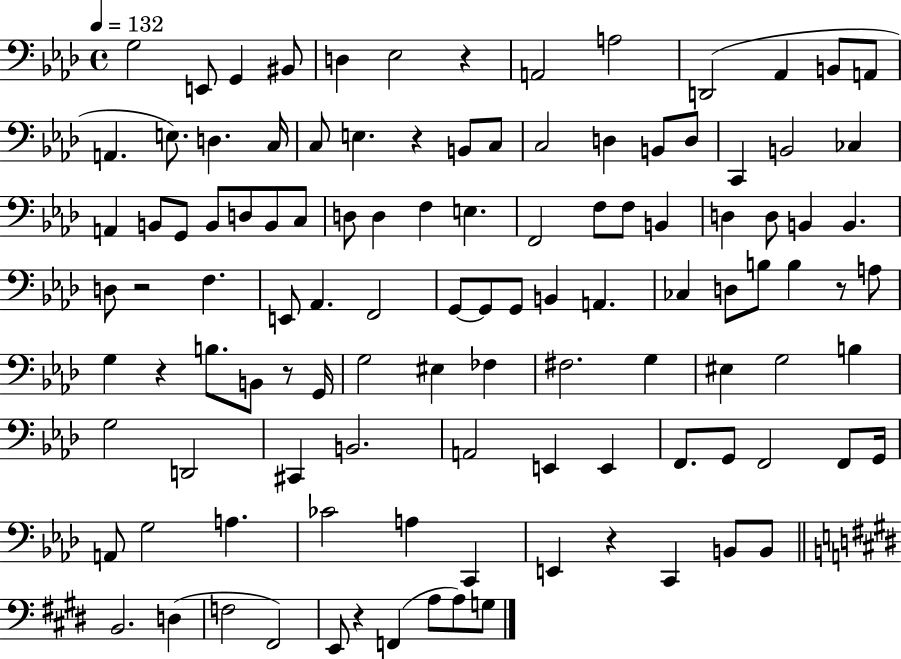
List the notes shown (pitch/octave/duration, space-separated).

G3/h E2/e G2/q B#2/e D3/q Eb3/h R/q A2/h A3/h D2/h Ab2/q B2/e A2/e A2/q. E3/e. D3/q. C3/s C3/e E3/q. R/q B2/e C3/e C3/h D3/q B2/e D3/e C2/q B2/h Cb3/q A2/q B2/e G2/e B2/e D3/e B2/e C3/e D3/e D3/q F3/q E3/q. F2/h F3/e F3/e B2/q D3/q D3/e B2/q B2/q. D3/e R/h F3/q. E2/e Ab2/q. F2/h G2/e G2/e G2/e B2/q A2/q. Cb3/q D3/e B3/e B3/q R/e A3/e G3/q R/q B3/e. B2/e R/e G2/s G3/h E#3/q Fb3/q F#3/h. G3/q E#3/q G3/h B3/q G3/h D2/h C#2/q B2/h. A2/h E2/q E2/q F2/e. G2/e F2/h F2/e G2/s A2/e G3/h A3/q. Cb4/h A3/q C2/q E2/q R/q C2/q B2/e B2/e B2/h. D3/q F3/h F#2/h E2/e R/q F2/q A3/e A3/e G3/e